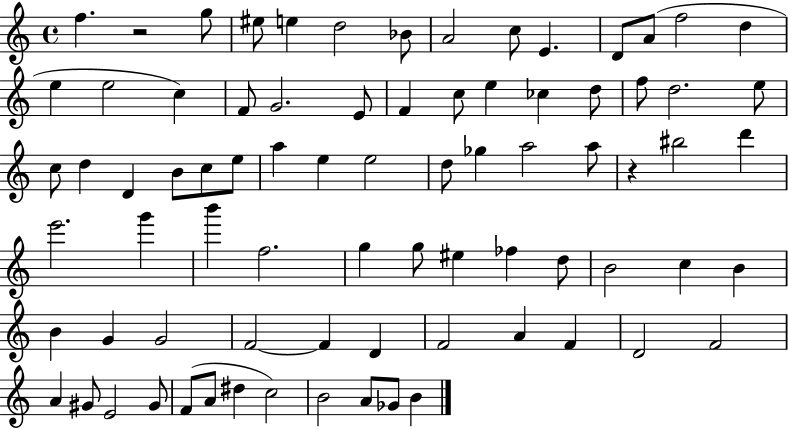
{
  \clef treble
  \time 4/4
  \defaultTimeSignature
  \key c \major
  f''4. r2 g''8 | eis''8 e''4 d''2 bes'8 | a'2 c''8 e'4. | d'8 a'8( f''2 d''4 | \break e''4 e''2 c''4) | f'8 g'2. e'8 | f'4 c''8 e''4 ces''4 d''8 | f''8 d''2. e''8 | \break c''8 d''4 d'4 b'8 c''8 e''8 | a''4 e''4 e''2 | d''8 ges''4 a''2 a''8 | r4 bis''2 d'''4 | \break e'''2. g'''4 | b'''4 f''2. | g''4 g''8 eis''4 fes''4 d''8 | b'2 c''4 b'4 | \break b'4 g'4 g'2 | f'2~ f'4 d'4 | f'2 a'4 f'4 | d'2 f'2 | \break a'4 gis'8 e'2 gis'8 | f'8( a'8 dis''4 c''2) | b'2 a'8 ges'8 b'4 | \bar "|."
}